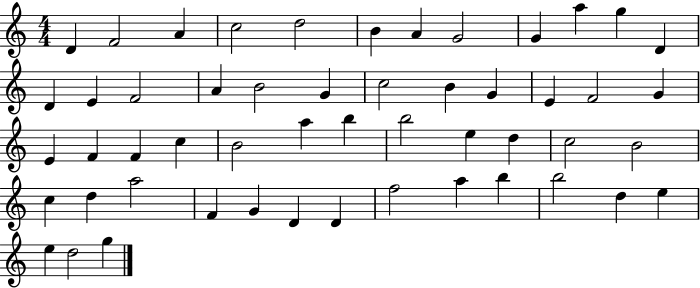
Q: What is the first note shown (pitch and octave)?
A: D4